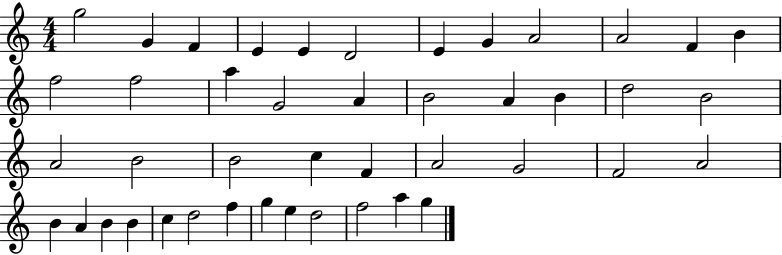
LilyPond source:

{
  \clef treble
  \numericTimeSignature
  \time 4/4
  \key c \major
  g''2 g'4 f'4 | e'4 e'4 d'2 | e'4 g'4 a'2 | a'2 f'4 b'4 | \break f''2 f''2 | a''4 g'2 a'4 | b'2 a'4 b'4 | d''2 b'2 | \break a'2 b'2 | b'2 c''4 f'4 | a'2 g'2 | f'2 a'2 | \break b'4 a'4 b'4 b'4 | c''4 d''2 f''4 | g''4 e''4 d''2 | f''2 a''4 g''4 | \break \bar "|."
}